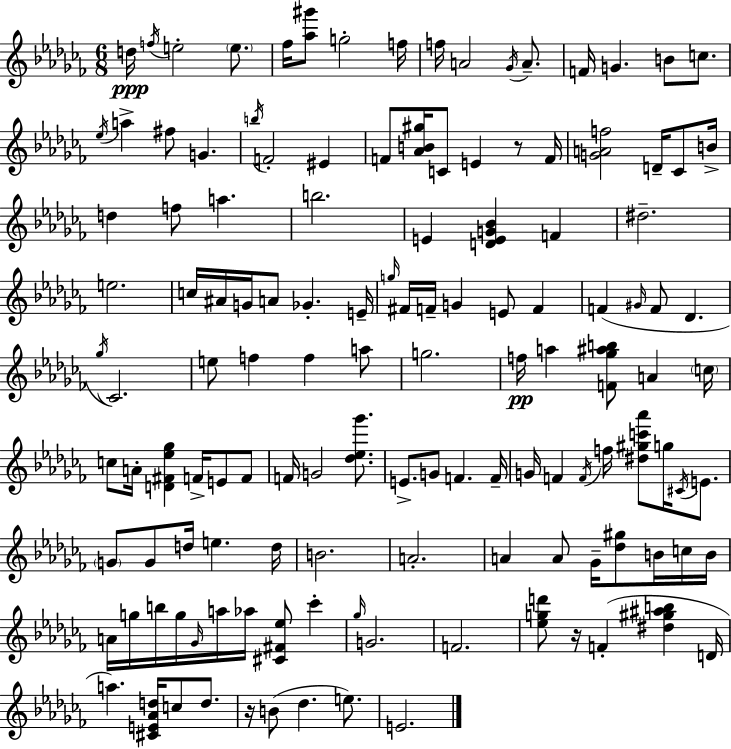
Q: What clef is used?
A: treble